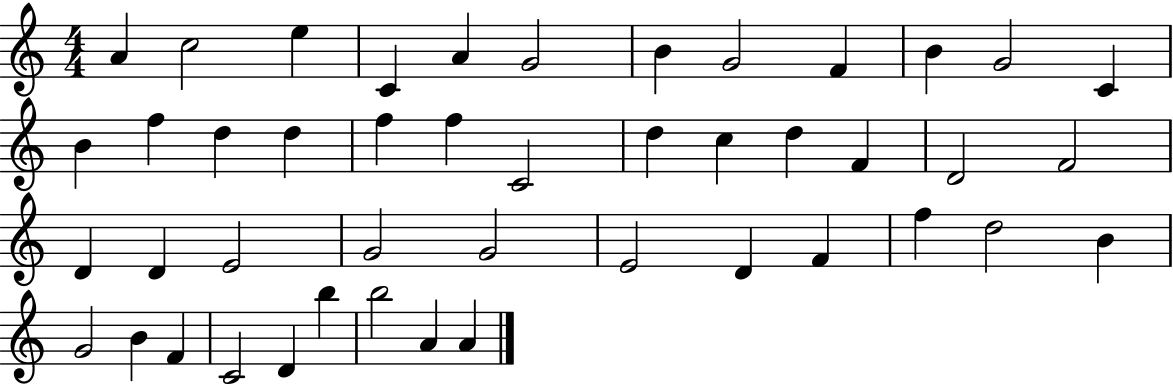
X:1
T:
M:4/4
L:1/8
K:C
A2 c4 e2 | C2 A2 G4 | B2 G4 F2 | B2 G4 C2 |
B2 f2 d2 d2 | f2 f2 C4 | d2 c2 d2 F2 | D4 F4 |
D2 D2 E4 | G4 G4 | E4 D2 F2 | f2 d4 B2 |
G4 B2 F2 | C4 D2 b2 | b4 A2 A2 |]